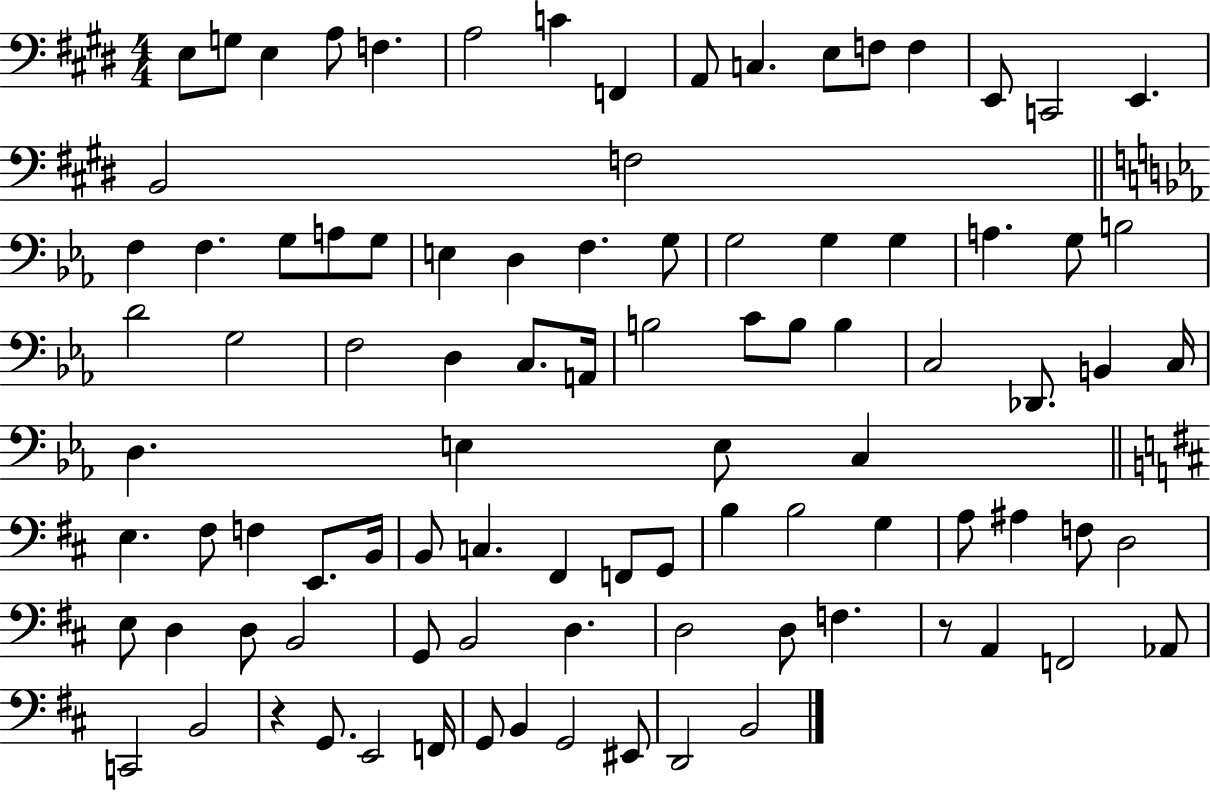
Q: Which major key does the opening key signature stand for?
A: E major